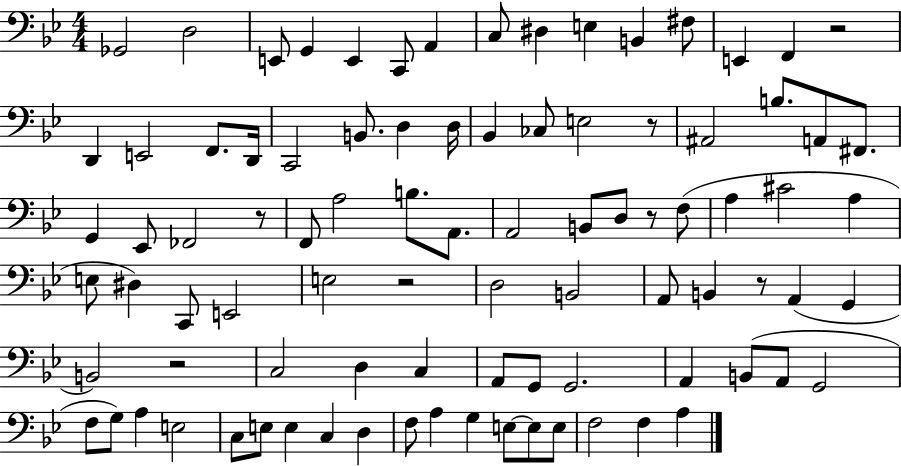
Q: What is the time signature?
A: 4/4